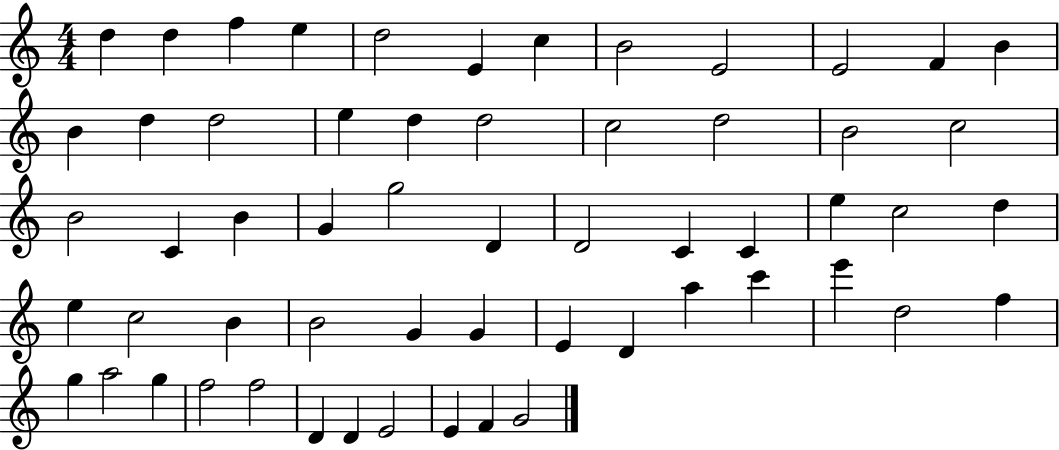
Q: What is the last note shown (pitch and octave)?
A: G4